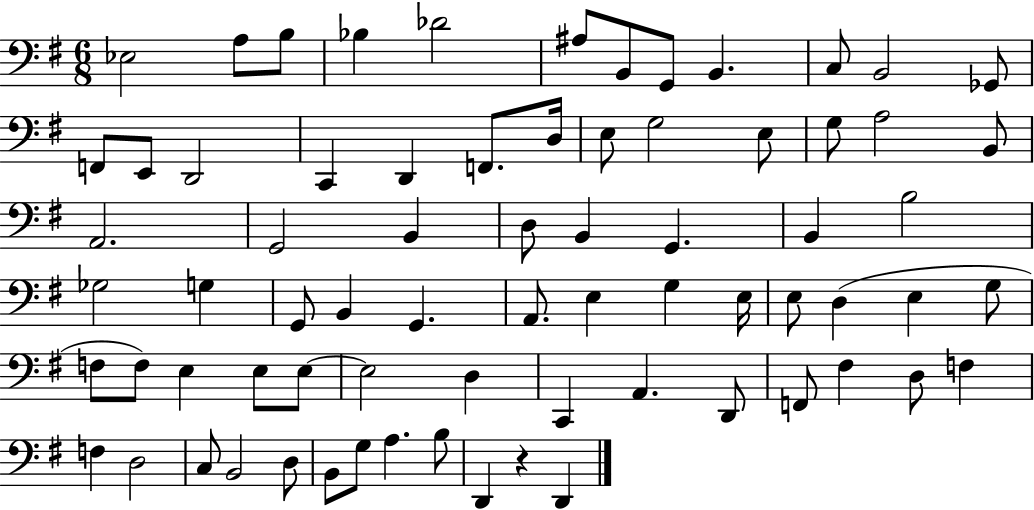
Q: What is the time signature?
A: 6/8